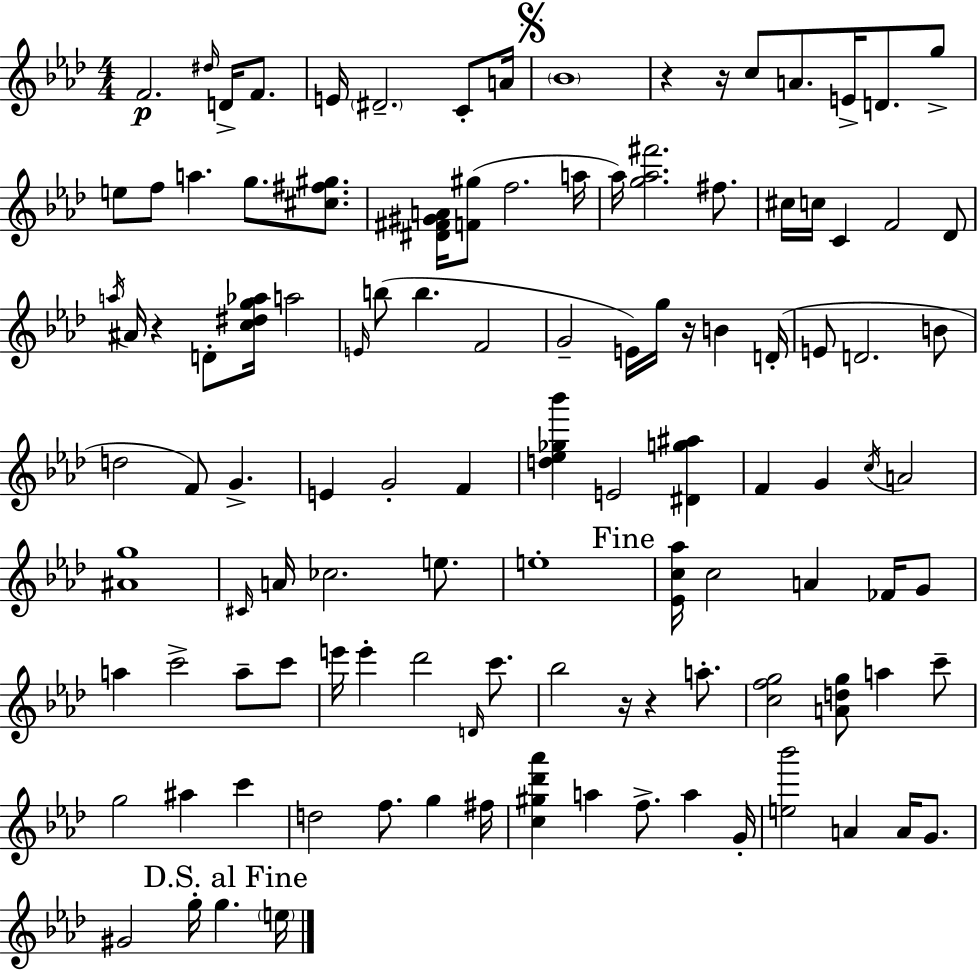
{
  \clef treble
  \numericTimeSignature
  \time 4/4
  \key aes \major
  f'2.\p \grace { dis''16 } d'16-> f'8. | e'16 \parenthesize dis'2.-- c'8-. a'16 | \mark \markup { \musicglyph "scripts.segno" } \parenthesize bes'1 | r4 r16 c''8 a'8. e'16-> d'8. g''8-> | \break e''8 f''8 a''4. g''8. <cis'' fis'' gis''>8. | <dis' fis' gis' a'>16 <f' gis''>8( f''2. a''16 | aes''16) <g'' aes'' fis'''>2. fis''8. | cis''16 c''16 c'4 f'2 des'8 | \break \acciaccatura { a''16 } ais'16 r4 d'8-. <c'' dis'' g'' aes''>16 a''2 | \grace { e'16 } b''8( b''4. f'2 | g'2-- e'16) g''16 r16 b'4 d'16-.( | e'8 d'2. b'8 | \break d''2 f'8) g'4.-> | e'4 g'2-. f'4 | <d'' ees'' ges'' bes'''>4 e'2 <dis' g'' ais''>4 | f'4 g'4 \acciaccatura { c''16 } a'2 | \break <ais' g''>1 | \grace { cis'16 } a'16 ces''2. e''8. | e''1-. | \once \override Score.RehearsalMark.break-visibility = #begin-of-line-invisible \once \override Score.RehearsalMark.self-alignment-X = #RIGHT \mark "Fine" <ees' c'' aes''>16 c''2 a'4 fes'16 g'8 | \break a''4 c'''2-> a''8-- c'''8 | e'''16 e'''4-. des'''2 \grace { d'16 } c'''8. | bes''2 r16 r4 a''8.-. | <c'' f'' g''>2 <a' d'' g''>8 a''4 c'''8-- | \break g''2 ais''4 c'''4 | d''2 f''8. g''4 fis''16 | <c'' gis'' des''' aes'''>4 a''4 f''8.-> a''4 g'16-. | <e'' bes'''>2 a'4 a'16 g'8. | \break gis'2 g''16-. g''4. \parenthesize e''16 | \once \override Score.RehearsalMark.break-visibility = #begin-of-line-invisible \once \override Score.RehearsalMark.self-alignment-X = #RIGHT \mark "D.S. al Fine" \bar "|."
}